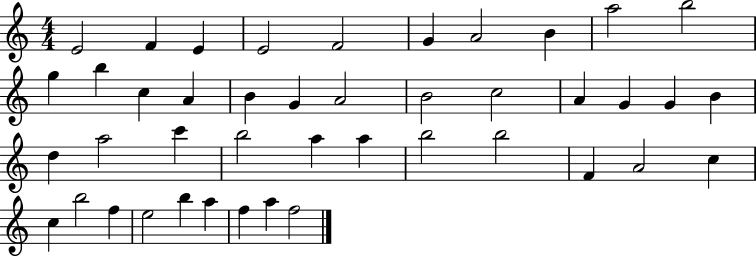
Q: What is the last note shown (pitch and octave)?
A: F5